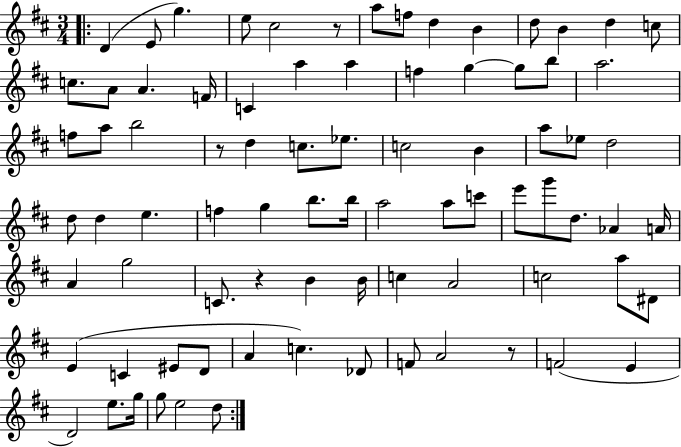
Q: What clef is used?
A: treble